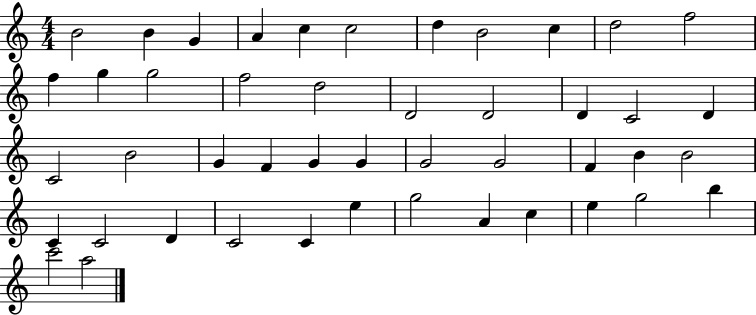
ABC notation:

X:1
T:
M:4/4
L:1/8
K:C
B4 B2 G2 | A2 c2 c4 | d2 B4 c2 | d4 f4 |
f2 g2 g4 | f4 d4 | D4 D4 | D2 C4 D2 |
C4 B4 | G2 F2 G2 G2 | G4 G4 | F2 B2 B4 |
C2 C4 D2 | C4 C2 e2 | g4 A2 c2 | e2 g4 b2 |
c'4 a4 |]